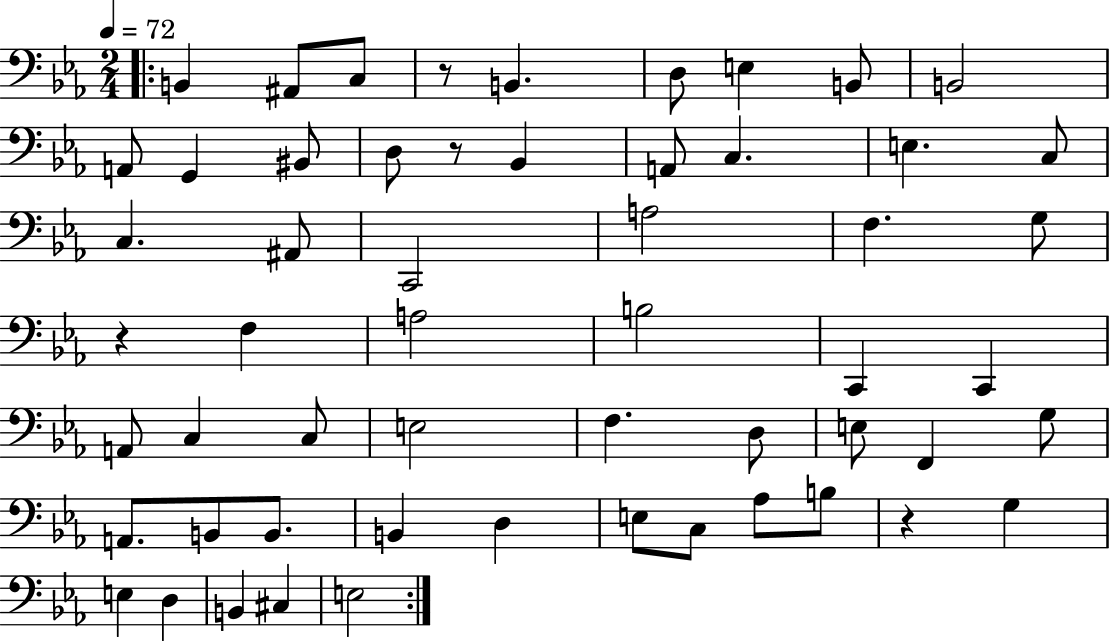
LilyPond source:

{
  \clef bass
  \numericTimeSignature
  \time 2/4
  \key ees \major
  \tempo 4 = 72
  \repeat volta 2 { \bar ".|:" b,4 ais,8 c8 | r8 b,4. | d8 e4 b,8 | b,2 | \break a,8 g,4 bis,8 | d8 r8 bes,4 | a,8 c4. | e4. c8 | \break c4. ais,8 | c,2 | a2 | f4. g8 | \break r4 f4 | a2 | b2 | c,4 c,4 | \break a,8 c4 c8 | e2 | f4. d8 | e8 f,4 g8 | \break a,8. b,8 b,8. | b,4 d4 | e8 c8 aes8 b8 | r4 g4 | \break e4 d4 | b,4 cis4 | e2 | }
}